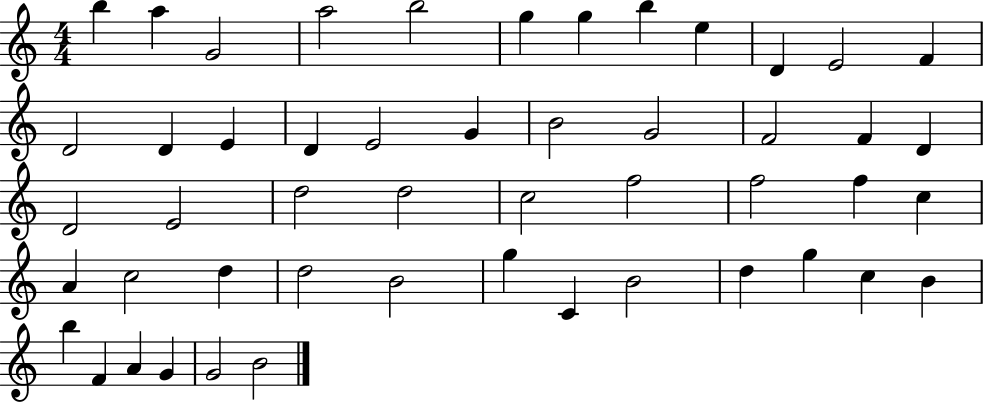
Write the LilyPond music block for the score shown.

{
  \clef treble
  \numericTimeSignature
  \time 4/4
  \key c \major
  b''4 a''4 g'2 | a''2 b''2 | g''4 g''4 b''4 e''4 | d'4 e'2 f'4 | \break d'2 d'4 e'4 | d'4 e'2 g'4 | b'2 g'2 | f'2 f'4 d'4 | \break d'2 e'2 | d''2 d''2 | c''2 f''2 | f''2 f''4 c''4 | \break a'4 c''2 d''4 | d''2 b'2 | g''4 c'4 b'2 | d''4 g''4 c''4 b'4 | \break b''4 f'4 a'4 g'4 | g'2 b'2 | \bar "|."
}